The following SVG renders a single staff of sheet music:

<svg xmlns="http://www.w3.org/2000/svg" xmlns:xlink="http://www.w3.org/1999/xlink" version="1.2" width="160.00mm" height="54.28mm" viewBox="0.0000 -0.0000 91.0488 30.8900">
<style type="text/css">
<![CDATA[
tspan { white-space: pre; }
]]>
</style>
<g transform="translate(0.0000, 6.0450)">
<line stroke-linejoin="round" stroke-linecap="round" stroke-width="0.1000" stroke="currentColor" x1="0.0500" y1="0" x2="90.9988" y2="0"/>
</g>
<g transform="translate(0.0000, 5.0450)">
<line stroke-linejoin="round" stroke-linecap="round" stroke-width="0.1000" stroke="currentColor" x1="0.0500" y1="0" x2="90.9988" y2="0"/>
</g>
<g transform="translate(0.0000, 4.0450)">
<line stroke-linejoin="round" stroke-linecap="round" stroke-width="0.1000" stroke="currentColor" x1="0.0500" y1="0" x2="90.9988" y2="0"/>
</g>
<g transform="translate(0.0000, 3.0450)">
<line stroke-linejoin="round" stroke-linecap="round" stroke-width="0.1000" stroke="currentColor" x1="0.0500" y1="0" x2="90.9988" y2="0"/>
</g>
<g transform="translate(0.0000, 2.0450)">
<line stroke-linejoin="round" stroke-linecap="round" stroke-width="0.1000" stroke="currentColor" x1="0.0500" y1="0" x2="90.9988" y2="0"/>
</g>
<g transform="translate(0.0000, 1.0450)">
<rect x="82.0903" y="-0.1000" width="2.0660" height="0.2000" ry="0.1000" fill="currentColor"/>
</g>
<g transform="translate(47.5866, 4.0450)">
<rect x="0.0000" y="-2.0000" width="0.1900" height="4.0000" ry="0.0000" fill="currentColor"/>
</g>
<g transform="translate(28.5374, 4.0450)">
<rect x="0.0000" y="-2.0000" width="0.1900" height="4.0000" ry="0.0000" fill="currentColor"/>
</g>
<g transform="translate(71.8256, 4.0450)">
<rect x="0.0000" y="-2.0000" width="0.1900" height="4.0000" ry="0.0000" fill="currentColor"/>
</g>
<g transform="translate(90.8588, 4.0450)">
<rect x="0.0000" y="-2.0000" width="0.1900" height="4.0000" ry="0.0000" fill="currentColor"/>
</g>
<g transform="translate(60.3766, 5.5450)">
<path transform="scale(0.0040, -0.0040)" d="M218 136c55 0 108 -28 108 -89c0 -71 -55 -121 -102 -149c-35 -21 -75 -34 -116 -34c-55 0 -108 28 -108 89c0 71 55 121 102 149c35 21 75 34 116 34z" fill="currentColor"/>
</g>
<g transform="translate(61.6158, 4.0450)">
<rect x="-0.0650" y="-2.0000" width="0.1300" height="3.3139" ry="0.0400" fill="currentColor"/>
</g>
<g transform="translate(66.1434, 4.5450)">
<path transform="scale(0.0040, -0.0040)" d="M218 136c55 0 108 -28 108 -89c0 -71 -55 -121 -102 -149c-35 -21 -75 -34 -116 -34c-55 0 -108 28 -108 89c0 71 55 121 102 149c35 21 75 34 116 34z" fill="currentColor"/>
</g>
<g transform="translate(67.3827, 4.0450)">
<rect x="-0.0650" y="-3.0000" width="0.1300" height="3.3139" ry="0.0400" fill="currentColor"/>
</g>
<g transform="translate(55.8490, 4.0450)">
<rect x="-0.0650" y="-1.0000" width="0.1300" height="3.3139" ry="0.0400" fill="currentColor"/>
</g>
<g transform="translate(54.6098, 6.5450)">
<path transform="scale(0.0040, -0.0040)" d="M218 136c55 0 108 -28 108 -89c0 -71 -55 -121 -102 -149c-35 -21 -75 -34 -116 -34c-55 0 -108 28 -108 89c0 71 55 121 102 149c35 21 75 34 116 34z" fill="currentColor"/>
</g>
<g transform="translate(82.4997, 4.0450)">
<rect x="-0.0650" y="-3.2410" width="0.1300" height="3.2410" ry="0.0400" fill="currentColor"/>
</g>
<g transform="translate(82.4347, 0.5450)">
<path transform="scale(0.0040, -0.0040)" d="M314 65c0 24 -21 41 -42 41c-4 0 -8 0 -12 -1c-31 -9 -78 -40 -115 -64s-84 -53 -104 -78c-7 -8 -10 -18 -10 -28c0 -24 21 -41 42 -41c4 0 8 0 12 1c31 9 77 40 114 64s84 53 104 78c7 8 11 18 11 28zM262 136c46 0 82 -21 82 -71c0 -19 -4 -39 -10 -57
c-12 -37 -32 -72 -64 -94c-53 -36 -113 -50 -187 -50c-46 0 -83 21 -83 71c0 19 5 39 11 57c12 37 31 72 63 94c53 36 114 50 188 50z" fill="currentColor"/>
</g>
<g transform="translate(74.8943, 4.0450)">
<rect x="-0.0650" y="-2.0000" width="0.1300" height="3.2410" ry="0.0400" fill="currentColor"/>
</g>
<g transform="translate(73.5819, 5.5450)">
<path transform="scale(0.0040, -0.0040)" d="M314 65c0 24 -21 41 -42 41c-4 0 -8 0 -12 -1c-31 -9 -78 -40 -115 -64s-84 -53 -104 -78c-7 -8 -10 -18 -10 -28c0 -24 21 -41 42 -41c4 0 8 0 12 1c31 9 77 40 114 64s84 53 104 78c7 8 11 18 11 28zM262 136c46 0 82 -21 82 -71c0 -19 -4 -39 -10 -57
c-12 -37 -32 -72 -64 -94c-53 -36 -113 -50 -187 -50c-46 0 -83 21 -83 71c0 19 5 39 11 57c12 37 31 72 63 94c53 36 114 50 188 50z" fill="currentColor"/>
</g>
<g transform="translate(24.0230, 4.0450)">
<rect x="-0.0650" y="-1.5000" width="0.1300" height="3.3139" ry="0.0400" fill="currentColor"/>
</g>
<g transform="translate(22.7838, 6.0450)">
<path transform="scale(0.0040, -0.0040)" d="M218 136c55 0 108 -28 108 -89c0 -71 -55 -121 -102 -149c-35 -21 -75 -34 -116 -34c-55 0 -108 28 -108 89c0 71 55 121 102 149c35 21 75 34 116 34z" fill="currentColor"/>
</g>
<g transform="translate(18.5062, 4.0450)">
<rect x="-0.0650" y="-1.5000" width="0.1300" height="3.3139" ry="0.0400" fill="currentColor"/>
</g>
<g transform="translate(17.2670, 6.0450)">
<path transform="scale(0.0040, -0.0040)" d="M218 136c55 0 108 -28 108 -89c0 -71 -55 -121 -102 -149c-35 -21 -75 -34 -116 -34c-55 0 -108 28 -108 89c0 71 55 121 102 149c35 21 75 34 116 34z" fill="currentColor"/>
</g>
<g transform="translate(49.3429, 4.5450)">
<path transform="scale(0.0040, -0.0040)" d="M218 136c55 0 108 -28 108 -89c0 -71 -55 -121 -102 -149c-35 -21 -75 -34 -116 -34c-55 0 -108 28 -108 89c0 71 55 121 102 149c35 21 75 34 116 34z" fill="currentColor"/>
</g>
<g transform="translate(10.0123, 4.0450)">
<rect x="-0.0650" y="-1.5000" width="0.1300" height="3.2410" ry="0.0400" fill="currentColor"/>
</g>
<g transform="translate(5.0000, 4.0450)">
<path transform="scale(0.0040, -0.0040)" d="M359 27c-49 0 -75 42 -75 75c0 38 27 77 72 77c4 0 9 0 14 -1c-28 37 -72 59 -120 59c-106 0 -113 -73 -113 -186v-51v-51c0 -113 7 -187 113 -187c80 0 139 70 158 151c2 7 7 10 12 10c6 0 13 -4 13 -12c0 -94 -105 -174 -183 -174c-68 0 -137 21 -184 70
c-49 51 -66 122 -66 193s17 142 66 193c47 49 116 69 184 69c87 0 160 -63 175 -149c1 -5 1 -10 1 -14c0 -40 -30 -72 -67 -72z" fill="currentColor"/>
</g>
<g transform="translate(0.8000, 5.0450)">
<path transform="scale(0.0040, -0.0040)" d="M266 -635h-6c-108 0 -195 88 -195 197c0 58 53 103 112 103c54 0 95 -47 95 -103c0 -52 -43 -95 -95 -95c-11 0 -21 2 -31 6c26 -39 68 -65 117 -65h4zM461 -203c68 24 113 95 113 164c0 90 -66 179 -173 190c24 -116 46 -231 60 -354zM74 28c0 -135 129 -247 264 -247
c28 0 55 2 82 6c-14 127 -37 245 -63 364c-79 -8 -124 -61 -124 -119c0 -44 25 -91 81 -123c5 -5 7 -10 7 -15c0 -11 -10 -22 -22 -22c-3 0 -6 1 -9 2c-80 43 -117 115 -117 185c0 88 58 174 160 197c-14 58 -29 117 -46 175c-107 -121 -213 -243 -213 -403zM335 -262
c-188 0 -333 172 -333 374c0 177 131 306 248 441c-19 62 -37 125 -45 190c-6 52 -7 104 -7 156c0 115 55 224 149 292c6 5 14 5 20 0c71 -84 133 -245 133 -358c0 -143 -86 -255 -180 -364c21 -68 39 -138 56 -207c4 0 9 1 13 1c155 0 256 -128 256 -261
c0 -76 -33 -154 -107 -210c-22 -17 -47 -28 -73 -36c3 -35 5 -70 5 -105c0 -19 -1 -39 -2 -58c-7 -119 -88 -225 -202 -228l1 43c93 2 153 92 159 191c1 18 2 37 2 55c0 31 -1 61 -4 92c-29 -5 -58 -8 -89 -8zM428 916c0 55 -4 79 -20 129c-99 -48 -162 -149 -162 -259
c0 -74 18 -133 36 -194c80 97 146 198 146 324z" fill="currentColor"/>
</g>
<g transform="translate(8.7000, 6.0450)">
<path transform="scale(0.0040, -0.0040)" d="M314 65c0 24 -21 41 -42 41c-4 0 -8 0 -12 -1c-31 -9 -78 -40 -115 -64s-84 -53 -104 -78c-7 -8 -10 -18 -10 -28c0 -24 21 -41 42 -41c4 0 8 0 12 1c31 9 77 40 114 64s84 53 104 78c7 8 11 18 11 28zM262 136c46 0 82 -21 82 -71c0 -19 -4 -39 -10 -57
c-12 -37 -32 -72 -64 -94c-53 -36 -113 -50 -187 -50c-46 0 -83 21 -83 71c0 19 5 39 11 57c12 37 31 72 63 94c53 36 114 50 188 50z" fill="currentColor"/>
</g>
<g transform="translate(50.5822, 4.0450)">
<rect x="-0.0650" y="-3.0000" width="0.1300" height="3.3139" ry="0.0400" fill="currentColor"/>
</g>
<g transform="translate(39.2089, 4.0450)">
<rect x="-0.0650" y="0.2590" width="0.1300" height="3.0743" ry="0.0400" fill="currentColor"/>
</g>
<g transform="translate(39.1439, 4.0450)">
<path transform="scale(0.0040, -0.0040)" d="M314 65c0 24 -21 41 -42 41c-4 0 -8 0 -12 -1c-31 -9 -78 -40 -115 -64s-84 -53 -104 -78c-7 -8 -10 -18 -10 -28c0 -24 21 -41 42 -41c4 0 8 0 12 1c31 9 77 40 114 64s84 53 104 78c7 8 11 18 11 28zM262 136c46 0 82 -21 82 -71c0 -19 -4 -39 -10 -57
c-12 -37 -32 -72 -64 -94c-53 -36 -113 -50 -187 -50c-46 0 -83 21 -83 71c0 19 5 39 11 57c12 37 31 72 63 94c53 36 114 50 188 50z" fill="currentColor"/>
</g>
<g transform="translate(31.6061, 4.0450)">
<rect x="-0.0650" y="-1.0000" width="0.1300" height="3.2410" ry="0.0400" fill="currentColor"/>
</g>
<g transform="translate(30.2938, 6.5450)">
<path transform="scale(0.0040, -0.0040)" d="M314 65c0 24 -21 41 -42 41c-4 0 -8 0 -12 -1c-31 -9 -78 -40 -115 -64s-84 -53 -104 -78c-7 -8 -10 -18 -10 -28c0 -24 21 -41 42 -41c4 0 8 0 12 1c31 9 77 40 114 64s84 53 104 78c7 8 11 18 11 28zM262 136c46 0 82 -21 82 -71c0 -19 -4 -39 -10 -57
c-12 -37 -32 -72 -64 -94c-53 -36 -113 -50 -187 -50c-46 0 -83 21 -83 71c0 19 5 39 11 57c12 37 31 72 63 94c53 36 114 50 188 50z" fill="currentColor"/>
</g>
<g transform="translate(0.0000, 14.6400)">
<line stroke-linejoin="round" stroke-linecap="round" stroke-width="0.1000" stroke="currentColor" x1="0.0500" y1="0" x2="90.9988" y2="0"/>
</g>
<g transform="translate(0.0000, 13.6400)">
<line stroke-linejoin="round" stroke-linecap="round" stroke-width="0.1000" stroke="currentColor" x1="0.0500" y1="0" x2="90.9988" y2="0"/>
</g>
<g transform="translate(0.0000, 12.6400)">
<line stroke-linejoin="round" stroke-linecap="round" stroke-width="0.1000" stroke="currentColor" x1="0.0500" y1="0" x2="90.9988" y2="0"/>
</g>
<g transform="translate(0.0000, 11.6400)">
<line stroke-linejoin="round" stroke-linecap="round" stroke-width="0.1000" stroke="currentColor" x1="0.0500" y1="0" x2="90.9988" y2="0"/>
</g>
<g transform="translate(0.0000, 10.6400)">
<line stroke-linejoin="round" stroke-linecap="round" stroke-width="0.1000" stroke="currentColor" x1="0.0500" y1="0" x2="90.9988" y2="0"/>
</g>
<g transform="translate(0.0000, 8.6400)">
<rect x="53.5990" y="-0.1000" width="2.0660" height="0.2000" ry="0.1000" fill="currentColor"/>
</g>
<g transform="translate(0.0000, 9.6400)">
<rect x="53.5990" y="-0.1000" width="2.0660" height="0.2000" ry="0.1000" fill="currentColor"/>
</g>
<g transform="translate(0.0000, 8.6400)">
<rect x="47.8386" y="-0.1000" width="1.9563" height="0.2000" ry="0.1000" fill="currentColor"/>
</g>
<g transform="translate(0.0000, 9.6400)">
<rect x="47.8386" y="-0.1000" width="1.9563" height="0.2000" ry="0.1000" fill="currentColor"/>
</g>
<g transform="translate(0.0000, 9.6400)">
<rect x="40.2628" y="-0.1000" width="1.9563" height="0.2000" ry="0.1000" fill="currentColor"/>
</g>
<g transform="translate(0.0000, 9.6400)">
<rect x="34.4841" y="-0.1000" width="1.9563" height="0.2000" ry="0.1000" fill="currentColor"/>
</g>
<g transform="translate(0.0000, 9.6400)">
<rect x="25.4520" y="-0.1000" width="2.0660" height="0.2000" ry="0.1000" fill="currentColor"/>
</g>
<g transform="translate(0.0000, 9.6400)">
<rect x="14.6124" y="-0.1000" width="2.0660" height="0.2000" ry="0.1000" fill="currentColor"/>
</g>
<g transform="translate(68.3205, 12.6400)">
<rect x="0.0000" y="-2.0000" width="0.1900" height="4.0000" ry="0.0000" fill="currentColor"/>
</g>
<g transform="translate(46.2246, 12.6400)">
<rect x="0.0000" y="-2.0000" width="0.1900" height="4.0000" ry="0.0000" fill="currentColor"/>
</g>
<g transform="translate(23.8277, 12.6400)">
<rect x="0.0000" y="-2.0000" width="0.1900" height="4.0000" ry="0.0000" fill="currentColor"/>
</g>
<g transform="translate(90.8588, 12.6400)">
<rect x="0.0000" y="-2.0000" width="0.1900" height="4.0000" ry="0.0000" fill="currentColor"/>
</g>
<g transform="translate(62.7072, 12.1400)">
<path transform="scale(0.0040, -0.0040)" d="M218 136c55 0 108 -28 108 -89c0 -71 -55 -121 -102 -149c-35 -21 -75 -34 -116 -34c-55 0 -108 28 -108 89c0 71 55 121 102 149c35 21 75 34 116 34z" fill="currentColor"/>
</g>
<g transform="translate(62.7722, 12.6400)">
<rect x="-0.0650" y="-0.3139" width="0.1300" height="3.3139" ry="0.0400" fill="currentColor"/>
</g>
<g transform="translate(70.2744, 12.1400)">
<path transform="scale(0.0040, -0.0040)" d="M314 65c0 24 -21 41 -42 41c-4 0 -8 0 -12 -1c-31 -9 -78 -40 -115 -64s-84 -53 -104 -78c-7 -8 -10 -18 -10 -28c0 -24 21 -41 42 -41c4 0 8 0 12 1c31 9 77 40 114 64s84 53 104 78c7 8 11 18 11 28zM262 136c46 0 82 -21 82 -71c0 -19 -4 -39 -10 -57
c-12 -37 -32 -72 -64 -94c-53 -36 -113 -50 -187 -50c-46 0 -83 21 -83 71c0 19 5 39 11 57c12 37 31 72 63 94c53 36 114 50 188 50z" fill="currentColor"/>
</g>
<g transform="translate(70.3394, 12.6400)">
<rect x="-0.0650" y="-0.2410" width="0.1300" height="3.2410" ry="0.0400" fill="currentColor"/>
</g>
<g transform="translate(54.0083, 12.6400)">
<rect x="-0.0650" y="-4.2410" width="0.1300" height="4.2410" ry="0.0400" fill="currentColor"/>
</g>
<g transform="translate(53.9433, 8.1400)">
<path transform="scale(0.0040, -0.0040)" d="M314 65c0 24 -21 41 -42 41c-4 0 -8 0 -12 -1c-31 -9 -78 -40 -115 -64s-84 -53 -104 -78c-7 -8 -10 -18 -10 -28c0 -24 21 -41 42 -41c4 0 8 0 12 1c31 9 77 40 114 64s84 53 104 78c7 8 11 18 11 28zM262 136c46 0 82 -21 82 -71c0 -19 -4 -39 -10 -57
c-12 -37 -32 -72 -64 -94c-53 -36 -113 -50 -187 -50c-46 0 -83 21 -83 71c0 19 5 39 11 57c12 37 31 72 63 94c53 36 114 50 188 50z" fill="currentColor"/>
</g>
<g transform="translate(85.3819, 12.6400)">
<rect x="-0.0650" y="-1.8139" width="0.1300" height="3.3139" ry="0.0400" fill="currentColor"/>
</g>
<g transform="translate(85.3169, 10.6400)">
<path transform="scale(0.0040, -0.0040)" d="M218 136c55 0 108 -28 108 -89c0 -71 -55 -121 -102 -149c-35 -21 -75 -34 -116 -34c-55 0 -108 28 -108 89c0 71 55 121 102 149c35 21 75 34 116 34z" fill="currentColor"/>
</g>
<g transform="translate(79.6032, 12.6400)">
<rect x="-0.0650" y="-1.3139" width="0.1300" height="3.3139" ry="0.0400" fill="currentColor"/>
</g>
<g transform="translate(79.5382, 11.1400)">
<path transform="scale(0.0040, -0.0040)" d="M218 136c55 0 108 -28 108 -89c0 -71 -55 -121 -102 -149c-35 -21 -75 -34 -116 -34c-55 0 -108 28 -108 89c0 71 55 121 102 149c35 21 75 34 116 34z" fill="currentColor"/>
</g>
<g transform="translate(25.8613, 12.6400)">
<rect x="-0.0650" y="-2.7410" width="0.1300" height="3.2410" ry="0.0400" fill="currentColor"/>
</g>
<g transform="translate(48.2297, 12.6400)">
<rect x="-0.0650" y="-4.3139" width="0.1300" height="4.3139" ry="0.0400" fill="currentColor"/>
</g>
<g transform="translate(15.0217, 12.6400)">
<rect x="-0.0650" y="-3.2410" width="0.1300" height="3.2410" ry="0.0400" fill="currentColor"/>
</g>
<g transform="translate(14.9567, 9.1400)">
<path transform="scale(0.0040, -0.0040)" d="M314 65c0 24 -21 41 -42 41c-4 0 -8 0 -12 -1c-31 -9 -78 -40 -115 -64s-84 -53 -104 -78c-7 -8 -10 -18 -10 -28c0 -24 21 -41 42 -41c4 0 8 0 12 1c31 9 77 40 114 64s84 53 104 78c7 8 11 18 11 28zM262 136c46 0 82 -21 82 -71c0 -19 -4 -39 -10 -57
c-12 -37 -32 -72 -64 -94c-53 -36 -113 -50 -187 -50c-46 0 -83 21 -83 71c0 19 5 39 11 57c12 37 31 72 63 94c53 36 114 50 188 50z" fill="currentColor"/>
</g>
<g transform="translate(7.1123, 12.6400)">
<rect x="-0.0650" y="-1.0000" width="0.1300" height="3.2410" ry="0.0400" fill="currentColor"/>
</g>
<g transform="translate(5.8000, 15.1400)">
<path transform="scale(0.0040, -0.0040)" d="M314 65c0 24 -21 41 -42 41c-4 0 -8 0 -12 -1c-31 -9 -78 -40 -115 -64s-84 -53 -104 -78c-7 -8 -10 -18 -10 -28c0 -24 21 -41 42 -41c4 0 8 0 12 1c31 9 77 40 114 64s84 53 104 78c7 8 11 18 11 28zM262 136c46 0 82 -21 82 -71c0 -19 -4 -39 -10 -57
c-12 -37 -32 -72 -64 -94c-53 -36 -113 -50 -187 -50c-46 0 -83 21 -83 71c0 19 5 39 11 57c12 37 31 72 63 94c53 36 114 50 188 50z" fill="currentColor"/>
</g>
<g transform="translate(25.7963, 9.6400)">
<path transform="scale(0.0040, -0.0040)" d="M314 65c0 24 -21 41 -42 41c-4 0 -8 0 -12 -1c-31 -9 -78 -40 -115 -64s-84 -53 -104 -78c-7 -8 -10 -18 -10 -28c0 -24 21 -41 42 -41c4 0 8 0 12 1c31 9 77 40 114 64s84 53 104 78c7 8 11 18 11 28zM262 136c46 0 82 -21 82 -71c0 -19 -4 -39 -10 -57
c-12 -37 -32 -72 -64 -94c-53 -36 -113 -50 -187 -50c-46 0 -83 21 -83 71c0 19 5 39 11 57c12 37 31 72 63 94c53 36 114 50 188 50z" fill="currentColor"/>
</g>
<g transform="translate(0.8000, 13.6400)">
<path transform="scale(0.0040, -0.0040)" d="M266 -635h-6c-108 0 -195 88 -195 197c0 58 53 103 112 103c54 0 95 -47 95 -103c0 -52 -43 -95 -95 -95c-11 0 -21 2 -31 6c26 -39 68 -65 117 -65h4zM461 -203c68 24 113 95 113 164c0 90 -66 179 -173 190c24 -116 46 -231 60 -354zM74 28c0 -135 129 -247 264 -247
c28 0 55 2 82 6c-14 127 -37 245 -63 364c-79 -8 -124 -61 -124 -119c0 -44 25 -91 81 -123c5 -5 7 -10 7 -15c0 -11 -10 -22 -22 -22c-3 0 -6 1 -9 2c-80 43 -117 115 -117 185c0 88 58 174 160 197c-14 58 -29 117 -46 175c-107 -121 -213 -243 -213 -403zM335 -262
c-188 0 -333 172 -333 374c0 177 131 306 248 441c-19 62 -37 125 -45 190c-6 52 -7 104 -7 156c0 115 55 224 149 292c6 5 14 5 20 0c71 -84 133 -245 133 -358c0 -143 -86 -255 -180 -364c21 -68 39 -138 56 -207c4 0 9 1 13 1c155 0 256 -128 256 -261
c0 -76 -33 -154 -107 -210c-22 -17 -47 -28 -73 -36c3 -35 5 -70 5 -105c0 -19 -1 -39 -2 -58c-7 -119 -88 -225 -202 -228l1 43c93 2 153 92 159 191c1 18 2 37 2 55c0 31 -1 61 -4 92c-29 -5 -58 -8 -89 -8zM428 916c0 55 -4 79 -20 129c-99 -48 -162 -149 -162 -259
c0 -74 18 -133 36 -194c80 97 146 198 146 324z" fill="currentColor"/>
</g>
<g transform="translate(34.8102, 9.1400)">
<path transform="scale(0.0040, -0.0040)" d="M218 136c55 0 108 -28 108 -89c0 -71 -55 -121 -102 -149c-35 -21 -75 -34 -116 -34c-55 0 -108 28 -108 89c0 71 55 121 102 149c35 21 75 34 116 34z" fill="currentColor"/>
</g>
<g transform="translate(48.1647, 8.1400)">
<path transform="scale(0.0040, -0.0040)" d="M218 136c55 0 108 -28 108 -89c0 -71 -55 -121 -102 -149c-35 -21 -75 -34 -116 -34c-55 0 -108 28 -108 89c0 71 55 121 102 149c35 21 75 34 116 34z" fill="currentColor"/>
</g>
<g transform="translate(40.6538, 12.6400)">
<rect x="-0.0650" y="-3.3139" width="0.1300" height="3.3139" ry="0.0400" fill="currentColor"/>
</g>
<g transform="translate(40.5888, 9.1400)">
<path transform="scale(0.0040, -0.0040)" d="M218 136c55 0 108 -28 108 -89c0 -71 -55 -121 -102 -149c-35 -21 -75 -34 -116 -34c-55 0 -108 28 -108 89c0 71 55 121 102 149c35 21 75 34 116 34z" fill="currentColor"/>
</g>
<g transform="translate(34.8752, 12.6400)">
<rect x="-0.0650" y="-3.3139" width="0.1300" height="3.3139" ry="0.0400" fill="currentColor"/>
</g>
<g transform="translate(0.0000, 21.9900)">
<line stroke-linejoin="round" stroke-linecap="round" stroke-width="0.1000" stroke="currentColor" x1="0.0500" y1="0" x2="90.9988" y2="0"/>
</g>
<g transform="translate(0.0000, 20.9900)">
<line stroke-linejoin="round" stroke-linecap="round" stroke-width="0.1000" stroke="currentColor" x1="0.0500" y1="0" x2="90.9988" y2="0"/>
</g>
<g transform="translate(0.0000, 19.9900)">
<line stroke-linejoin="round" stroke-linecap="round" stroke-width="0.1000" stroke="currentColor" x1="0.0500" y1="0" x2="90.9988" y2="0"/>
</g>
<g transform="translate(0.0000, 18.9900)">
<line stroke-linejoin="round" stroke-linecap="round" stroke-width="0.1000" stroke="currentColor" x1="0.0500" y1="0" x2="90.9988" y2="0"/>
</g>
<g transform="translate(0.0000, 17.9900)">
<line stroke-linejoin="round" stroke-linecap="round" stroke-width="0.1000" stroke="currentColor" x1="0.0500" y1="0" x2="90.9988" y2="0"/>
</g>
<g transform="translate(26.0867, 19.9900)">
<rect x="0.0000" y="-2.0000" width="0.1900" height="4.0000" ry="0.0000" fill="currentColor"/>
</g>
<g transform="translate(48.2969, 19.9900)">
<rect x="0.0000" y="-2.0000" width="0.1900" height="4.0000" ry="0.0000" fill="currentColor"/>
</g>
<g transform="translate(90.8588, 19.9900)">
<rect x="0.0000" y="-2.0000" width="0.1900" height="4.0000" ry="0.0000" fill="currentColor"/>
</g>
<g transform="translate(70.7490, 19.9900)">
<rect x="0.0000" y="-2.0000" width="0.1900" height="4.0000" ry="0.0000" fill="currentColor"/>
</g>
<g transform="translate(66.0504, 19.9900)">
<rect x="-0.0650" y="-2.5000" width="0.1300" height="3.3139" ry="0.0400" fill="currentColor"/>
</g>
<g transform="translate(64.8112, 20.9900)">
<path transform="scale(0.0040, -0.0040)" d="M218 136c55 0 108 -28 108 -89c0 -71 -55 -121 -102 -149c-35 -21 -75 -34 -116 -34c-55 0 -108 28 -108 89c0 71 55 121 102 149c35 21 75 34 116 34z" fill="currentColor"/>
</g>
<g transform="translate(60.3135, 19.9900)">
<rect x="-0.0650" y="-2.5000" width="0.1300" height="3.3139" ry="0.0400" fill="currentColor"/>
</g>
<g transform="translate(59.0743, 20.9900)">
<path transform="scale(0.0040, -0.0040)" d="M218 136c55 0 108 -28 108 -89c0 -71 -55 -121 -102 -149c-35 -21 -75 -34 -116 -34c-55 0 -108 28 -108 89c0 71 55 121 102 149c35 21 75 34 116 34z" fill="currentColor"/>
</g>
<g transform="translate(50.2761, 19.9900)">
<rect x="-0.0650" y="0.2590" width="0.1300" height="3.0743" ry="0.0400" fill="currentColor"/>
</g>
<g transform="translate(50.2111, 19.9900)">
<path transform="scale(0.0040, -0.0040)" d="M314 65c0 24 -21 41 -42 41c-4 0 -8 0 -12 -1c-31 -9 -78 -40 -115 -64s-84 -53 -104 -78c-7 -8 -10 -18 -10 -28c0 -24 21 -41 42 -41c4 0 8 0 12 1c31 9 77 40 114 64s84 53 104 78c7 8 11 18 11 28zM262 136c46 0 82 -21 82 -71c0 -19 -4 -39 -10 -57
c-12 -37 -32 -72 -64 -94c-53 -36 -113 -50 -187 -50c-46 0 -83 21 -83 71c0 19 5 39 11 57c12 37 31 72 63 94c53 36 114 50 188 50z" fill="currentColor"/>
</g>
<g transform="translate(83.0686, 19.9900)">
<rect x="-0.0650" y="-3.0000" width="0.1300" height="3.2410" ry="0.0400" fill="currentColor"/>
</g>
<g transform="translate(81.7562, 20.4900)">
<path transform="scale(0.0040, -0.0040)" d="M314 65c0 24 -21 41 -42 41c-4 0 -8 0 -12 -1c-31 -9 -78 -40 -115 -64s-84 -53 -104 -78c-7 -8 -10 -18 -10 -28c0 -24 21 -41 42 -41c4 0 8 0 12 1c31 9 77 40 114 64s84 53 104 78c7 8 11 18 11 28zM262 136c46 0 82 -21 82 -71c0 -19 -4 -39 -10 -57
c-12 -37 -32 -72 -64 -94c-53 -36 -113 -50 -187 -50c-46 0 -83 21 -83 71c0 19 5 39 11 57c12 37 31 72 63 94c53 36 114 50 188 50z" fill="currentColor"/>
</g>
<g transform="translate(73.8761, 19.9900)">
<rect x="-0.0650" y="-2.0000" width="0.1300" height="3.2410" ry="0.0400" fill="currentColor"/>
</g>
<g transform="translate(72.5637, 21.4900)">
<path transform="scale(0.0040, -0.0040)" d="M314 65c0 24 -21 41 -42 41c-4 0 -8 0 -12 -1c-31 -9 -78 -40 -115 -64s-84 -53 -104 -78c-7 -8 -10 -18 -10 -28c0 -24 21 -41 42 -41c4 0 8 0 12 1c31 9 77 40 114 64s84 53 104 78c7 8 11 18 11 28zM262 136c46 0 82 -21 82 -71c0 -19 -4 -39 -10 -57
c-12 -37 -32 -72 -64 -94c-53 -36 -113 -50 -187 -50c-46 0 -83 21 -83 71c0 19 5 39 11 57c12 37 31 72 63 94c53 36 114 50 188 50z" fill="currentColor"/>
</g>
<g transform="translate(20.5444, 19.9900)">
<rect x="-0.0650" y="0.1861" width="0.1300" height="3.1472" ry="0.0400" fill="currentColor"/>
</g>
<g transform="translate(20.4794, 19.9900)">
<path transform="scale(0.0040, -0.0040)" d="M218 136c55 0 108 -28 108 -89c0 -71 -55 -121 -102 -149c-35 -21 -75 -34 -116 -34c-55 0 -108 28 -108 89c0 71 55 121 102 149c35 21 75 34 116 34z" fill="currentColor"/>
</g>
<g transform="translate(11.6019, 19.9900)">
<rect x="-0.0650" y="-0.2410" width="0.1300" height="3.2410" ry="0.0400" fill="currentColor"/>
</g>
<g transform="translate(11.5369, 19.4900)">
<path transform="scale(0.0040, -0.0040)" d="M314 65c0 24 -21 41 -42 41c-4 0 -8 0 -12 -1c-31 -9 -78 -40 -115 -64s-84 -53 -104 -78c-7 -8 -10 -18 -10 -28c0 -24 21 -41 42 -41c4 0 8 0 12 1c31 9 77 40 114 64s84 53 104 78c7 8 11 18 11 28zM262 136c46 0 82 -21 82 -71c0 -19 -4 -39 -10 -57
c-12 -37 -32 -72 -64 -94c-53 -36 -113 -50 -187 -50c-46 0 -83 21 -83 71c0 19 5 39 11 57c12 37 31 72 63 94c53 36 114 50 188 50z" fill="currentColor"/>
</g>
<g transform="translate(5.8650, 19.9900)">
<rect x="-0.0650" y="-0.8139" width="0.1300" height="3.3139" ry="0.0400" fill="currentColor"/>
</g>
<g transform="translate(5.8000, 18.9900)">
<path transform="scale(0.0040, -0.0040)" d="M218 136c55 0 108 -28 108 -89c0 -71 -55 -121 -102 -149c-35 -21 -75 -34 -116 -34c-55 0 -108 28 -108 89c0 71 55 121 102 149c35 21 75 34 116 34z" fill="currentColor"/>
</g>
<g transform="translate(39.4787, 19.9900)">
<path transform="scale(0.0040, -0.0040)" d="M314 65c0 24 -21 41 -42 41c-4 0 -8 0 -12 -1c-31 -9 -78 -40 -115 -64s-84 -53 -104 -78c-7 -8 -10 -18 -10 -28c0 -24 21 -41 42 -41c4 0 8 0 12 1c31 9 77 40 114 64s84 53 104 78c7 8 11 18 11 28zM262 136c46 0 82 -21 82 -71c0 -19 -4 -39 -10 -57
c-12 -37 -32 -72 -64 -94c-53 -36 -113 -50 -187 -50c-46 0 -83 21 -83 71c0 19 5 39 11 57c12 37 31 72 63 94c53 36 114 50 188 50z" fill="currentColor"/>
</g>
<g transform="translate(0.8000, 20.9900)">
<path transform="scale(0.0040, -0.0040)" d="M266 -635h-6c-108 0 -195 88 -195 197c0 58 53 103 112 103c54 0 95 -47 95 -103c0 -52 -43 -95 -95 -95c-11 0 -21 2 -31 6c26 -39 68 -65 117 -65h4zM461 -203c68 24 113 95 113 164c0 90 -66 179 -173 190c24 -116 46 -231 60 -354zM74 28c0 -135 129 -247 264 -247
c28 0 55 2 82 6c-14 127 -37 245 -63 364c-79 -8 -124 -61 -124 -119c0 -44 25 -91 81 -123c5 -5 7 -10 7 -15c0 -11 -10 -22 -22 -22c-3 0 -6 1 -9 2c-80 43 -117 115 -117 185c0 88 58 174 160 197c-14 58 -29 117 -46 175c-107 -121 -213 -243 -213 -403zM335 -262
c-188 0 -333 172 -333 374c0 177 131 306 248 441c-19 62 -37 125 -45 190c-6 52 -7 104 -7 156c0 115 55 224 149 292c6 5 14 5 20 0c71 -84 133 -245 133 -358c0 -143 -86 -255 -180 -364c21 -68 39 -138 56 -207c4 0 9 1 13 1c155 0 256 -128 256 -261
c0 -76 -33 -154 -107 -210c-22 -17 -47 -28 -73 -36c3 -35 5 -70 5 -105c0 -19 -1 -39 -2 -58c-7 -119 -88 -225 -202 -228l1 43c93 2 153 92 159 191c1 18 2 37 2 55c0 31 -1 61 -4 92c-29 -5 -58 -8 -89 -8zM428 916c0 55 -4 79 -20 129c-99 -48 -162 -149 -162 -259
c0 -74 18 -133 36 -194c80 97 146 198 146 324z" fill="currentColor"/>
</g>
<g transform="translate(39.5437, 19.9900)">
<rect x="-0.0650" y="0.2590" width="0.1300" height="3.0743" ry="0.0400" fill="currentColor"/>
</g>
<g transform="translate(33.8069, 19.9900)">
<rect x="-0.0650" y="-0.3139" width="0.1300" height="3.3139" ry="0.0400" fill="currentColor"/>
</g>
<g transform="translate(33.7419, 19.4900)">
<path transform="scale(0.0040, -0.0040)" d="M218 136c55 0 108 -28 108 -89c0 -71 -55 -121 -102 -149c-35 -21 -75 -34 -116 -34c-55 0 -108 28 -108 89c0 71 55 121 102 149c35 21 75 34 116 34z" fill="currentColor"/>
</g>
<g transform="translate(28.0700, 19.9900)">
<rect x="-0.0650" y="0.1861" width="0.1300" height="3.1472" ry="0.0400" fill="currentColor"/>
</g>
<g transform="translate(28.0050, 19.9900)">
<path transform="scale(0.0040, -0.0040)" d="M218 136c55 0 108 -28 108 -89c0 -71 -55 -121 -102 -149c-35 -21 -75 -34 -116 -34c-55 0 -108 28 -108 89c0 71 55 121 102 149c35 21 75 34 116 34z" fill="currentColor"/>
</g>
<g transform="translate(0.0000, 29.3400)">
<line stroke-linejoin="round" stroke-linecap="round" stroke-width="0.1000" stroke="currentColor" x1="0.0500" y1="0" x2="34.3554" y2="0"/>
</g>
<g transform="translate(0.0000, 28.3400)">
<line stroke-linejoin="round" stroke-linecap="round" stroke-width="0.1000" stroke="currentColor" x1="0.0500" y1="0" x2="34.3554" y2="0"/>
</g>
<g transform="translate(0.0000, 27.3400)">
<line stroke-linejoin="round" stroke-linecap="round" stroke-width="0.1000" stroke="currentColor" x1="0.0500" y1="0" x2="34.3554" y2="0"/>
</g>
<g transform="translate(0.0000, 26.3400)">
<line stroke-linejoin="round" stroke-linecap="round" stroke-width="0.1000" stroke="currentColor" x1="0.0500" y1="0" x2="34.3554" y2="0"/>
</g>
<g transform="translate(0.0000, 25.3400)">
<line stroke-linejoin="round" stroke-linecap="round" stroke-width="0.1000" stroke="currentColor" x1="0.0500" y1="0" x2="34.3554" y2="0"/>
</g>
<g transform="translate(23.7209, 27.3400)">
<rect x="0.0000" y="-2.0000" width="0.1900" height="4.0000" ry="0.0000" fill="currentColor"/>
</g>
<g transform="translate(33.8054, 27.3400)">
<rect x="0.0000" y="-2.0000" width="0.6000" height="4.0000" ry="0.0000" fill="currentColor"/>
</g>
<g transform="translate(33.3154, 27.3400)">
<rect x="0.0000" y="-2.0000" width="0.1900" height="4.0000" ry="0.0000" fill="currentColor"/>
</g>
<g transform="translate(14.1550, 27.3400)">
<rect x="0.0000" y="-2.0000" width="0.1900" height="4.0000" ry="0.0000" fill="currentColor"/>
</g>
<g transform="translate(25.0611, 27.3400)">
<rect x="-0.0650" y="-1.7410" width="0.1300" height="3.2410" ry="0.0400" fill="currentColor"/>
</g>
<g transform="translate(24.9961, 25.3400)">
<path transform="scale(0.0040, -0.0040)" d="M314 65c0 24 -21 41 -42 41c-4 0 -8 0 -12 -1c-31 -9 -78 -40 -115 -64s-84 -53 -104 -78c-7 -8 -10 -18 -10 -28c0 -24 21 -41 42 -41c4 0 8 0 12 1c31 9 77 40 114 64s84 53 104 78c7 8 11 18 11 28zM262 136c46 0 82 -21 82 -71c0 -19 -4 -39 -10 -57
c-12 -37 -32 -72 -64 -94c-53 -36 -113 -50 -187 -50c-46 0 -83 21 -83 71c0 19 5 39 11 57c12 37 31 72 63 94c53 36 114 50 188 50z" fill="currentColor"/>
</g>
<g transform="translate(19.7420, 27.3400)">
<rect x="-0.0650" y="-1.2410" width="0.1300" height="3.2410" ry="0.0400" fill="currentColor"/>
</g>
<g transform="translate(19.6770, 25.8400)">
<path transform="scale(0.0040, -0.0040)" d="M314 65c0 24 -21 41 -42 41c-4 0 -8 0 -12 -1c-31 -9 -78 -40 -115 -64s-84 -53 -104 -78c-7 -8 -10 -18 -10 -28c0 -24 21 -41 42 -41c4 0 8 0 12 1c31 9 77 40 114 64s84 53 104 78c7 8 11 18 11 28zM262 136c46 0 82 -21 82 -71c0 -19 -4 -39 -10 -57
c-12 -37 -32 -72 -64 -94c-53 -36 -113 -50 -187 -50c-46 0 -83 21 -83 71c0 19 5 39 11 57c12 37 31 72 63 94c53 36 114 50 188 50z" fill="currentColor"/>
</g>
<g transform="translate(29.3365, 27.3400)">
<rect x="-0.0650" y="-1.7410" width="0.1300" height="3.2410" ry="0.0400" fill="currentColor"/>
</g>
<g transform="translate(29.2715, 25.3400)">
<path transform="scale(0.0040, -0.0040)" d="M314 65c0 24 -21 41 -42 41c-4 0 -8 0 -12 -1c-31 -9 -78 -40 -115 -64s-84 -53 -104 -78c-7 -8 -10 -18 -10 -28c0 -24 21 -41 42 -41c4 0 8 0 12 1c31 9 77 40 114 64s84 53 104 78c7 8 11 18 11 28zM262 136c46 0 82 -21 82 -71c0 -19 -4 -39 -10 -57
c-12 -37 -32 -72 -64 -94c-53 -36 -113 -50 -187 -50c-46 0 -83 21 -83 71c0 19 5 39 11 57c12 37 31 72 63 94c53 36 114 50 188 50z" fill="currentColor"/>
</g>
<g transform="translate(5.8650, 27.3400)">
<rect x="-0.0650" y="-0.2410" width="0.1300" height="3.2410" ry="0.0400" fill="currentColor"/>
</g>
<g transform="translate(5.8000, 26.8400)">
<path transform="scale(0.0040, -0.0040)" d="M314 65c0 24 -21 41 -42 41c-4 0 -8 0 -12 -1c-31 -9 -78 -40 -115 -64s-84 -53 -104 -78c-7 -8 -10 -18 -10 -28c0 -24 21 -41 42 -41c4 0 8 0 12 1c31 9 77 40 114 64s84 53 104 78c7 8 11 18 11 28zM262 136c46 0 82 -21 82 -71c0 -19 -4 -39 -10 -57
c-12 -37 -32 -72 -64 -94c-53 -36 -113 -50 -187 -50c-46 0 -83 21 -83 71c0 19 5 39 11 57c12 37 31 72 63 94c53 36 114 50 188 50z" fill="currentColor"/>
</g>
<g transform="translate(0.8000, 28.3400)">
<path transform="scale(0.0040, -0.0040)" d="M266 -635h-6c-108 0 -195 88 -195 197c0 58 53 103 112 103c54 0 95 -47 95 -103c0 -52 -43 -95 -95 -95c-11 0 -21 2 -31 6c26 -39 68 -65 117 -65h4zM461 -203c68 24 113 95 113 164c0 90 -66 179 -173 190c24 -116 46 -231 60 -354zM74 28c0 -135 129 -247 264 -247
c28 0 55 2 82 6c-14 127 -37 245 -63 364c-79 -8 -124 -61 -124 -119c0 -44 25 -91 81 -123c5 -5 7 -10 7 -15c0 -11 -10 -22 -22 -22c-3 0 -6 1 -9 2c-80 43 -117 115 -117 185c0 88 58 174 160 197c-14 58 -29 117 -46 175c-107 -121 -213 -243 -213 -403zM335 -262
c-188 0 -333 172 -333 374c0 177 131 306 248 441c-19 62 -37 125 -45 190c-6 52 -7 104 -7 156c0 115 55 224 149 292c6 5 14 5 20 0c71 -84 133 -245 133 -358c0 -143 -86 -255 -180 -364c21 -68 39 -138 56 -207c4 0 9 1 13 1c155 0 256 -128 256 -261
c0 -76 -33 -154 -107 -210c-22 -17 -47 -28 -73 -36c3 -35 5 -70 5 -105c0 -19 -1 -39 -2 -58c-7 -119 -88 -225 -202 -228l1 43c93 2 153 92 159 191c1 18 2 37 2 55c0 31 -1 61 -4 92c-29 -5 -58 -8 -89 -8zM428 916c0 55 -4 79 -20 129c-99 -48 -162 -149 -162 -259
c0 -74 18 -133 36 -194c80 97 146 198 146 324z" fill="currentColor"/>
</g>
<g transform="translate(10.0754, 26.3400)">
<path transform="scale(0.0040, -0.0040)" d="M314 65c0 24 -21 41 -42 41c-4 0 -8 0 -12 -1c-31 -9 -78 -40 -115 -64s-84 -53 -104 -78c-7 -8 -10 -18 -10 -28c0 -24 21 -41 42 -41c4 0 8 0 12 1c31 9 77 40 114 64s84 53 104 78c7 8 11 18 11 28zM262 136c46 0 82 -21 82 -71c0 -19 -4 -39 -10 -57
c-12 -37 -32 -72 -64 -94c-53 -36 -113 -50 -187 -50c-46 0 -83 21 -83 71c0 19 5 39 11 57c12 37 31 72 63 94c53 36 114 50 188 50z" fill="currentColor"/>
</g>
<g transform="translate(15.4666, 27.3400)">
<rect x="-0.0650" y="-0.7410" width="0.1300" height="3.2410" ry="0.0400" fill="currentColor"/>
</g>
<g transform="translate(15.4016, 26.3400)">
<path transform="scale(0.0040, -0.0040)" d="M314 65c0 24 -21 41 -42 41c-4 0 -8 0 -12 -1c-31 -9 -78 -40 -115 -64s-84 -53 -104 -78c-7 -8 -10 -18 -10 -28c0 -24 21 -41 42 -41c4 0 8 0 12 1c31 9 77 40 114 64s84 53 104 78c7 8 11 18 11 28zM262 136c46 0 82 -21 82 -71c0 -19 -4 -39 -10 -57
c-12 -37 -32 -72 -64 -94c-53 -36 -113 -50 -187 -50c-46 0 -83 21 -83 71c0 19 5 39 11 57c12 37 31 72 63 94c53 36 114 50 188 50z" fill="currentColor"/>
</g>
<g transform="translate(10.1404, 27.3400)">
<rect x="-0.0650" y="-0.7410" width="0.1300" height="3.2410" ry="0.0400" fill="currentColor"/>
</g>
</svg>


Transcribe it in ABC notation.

X:1
T:
M:C
L:1/8
K:C
E4 E2 E2 | D4 B4 | A2 D2 F2 A2 | F4 b4 |
D4 b4 | a4 b2 b2 | d'2 d'4 c2 | c4 e2 f2 |
d2 c4 B2 | B2 c2 B4 | B4 G2 G2 | F4 A4 |
c4 d4 | d4 e4 | f4 f4 |]